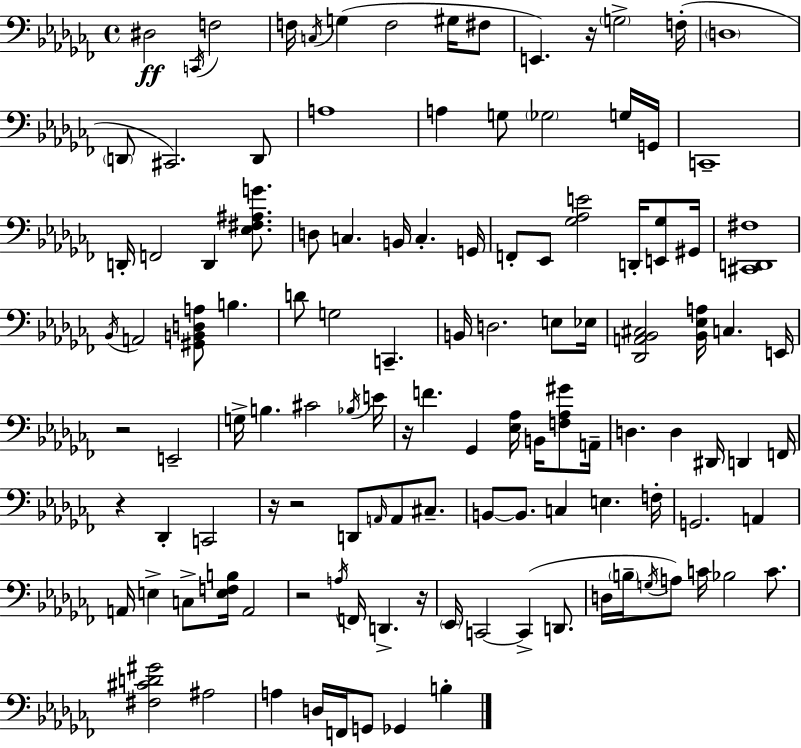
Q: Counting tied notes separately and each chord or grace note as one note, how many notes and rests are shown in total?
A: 119